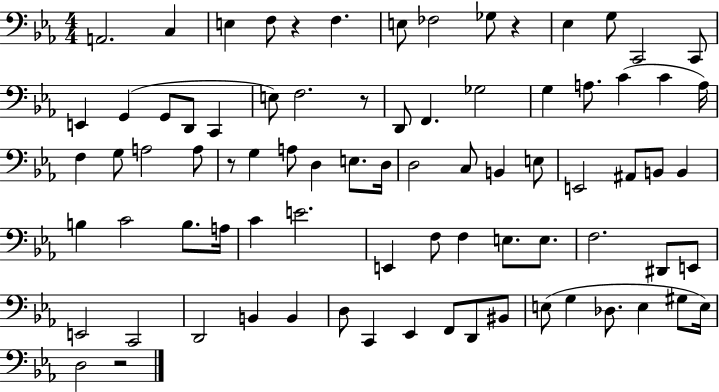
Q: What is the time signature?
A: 4/4